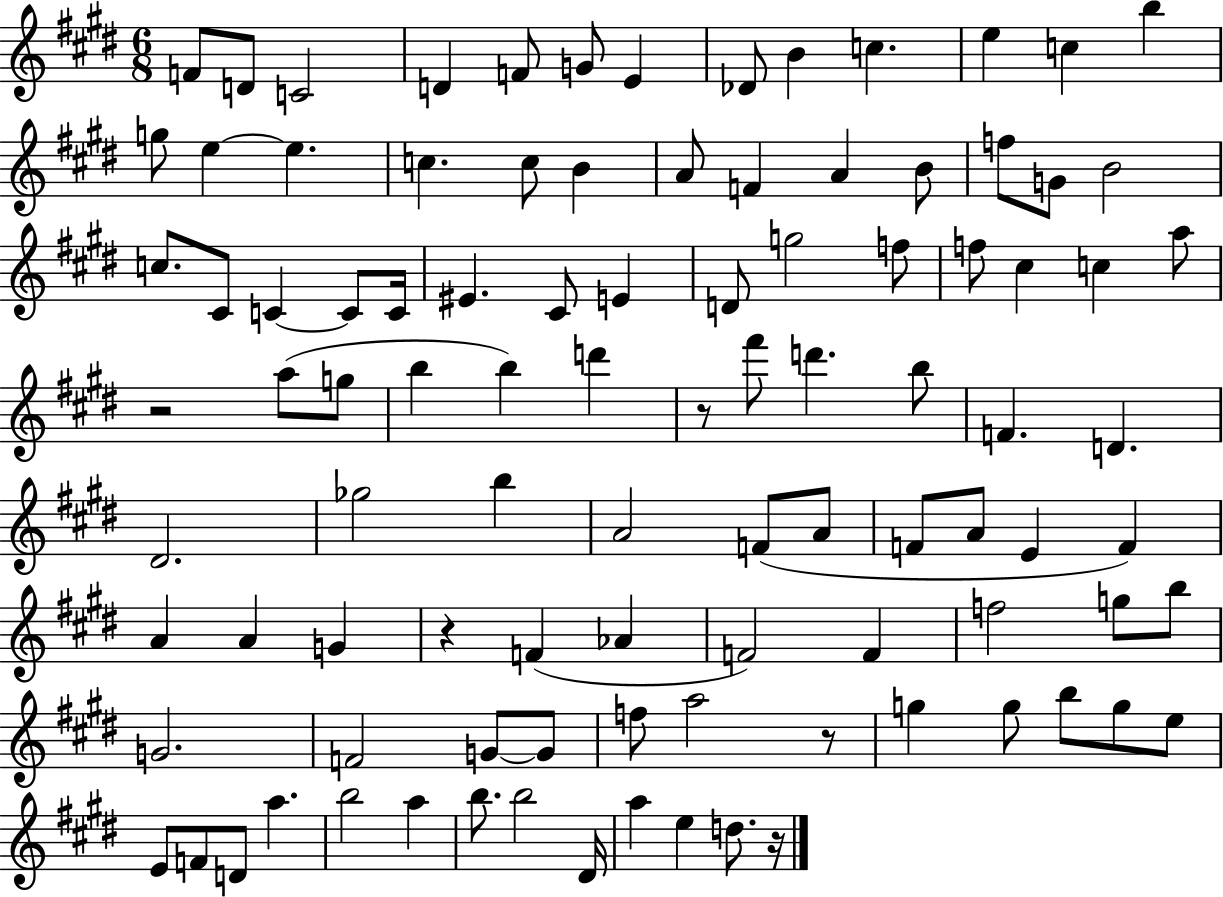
F4/e D4/e C4/h D4/q F4/e G4/e E4/q Db4/e B4/q C5/q. E5/q C5/q B5/q G5/e E5/q E5/q. C5/q. C5/e B4/q A4/e F4/q A4/q B4/e F5/e G4/e B4/h C5/e. C#4/e C4/q C4/e C4/s E#4/q. C#4/e E4/q D4/e G5/h F5/e F5/e C#5/q C5/q A5/e R/h A5/e G5/e B5/q B5/q D6/q R/e F#6/e D6/q. B5/e F4/q. D4/q. D#4/h. Gb5/h B5/q A4/h F4/e A4/e F4/e A4/e E4/q F4/q A4/q A4/q G4/q R/q F4/q Ab4/q F4/h F4/q F5/h G5/e B5/e G4/h. F4/h G4/e G4/e F5/e A5/h R/e G5/q G5/e B5/e G5/e E5/e E4/e F4/e D4/e A5/q. B5/h A5/q B5/e. B5/h D#4/s A5/q E5/q D5/e. R/s